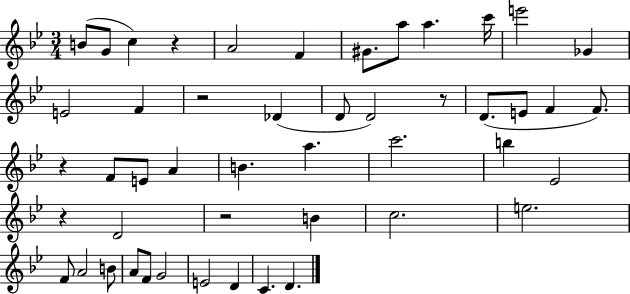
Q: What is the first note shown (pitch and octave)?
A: B4